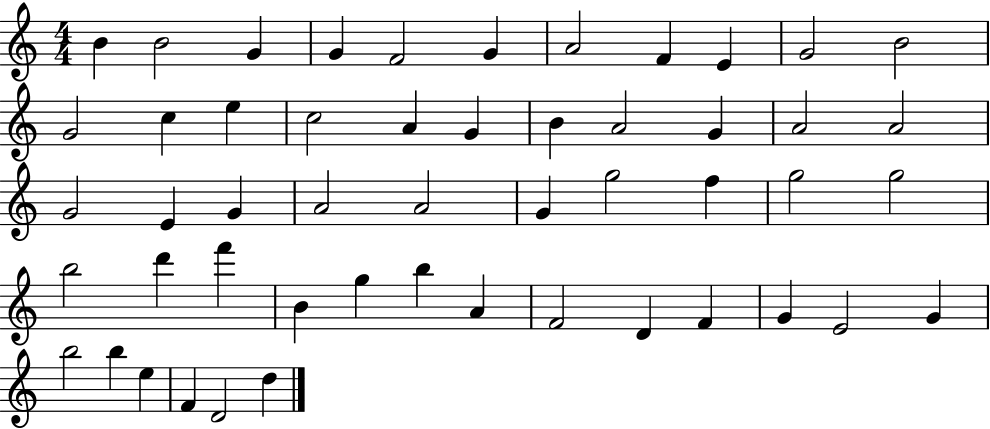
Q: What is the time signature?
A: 4/4